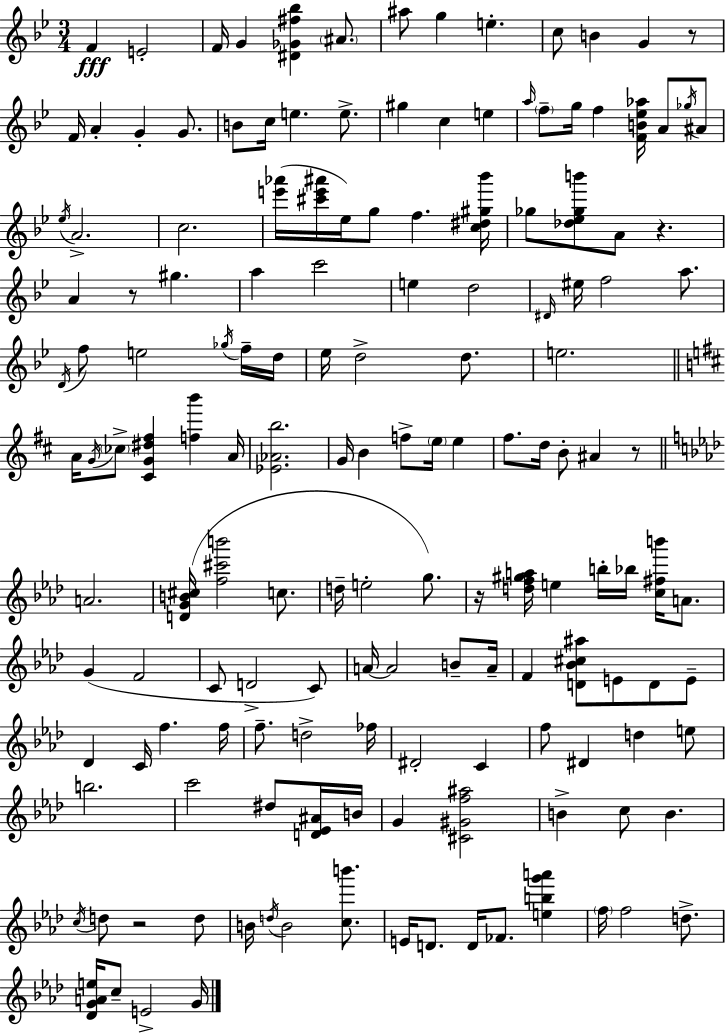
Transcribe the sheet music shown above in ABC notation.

X:1
T:
M:3/4
L:1/8
K:Bb
!fff!F2 .=E4 | F/2 G2 [^D_G^fb]2 ^A3/2 | ^a g2 .=e3 | c =B2 G2 z |
F/2 .A2 .G2 G3/2 | =B c/2 =e3 !accent!=e3/2 | ^g2 c2 =e2 | {a/2} !tenuto!f g/2 f2 [F=Be_a]/2 =A {/_g/2} ^A |
{/e/2} !accent!A6 | c6 | ([=e'_a']/2 [^c'=e'^a']/2 _e/2) g f3 [=c^d^gb']/2 | _g [_de_g=b'] A z3 |
A2 z ^g3 | a2 c'4 | =e2 d4 | {^D/2} ^e/2 f4 a3/2 |
{/D/2} f =e4 {/_g/2} !tenuto!f/2 d/2 | e/2 !accent!d4 d3/2 | =e6 ||
K:Bm
A/2 {/G/2} !accent!_c [^CG^df]2 [=fb']2 A/2 | [_E_Ab]6 | G/2 B2 !accent!=f e/2 e2 | f3/2 d/2 .B ^A2 z ||
K:Fm
=A6 | ([=DG=B^c]/2 [f^c'=b']4 =c3/2 | !tenuto!=d/2 .=e4 g3/2) | z/2 [=df^g=a]/2 =e2 .=b/2 _b/2 [c^f=b']/2 =A3/2 |
(G2 F4 | C !accent!=D4 C) | =A/2- =A4 !tenuto!=B !tenuto!=A/2 | F2 [=DB^c^a] =E =D !tenuto!=E |
D2 C/2 f3 f/2 | !tenuto!f3/2 !accent!=d4 _f/2 | .^D4 C2 | f ^D2 =d2 =e |
=b6 | c'4 ^d [=DE^A]/2 =B/2 | G2 [^C^Gf^a]4 | !accent!=B2 c =B3 |
{/c/2} =d z4 =d | =B/2 {/=d/2} =B4 [c=b']3/2 | =E/2 =D3/2 =D/2 _F3/2 [=e=bg'=a']2 | f/2 f4 !accent!=d3/2 |
[DG=A=e]/2 !tenuto!c !accent!=E4 G/2 |]